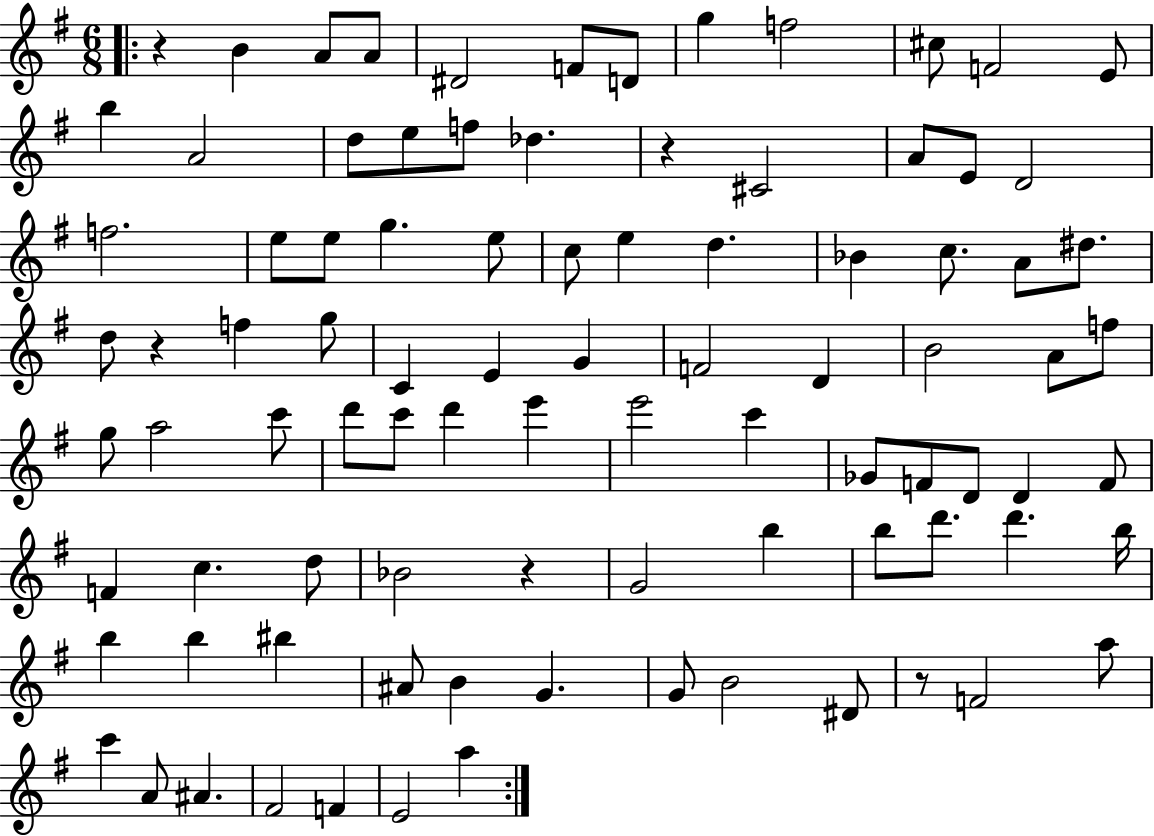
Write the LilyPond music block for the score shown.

{
  \clef treble
  \numericTimeSignature
  \time 6/8
  \key g \major
  \repeat volta 2 { \bar ".|:" r4 b'4 a'8 a'8 | dis'2 f'8 d'8 | g''4 f''2 | cis''8 f'2 e'8 | \break b''4 a'2 | d''8 e''8 f''8 des''4. | r4 cis'2 | a'8 e'8 d'2 | \break f''2. | e''8 e''8 g''4. e''8 | c''8 e''4 d''4. | bes'4 c''8. a'8 dis''8. | \break d''8 r4 f''4 g''8 | c'4 e'4 g'4 | f'2 d'4 | b'2 a'8 f''8 | \break g''8 a''2 c'''8 | d'''8 c'''8 d'''4 e'''4 | e'''2 c'''4 | ges'8 f'8 d'8 d'4 f'8 | \break f'4 c''4. d''8 | bes'2 r4 | g'2 b''4 | b''8 d'''8. d'''4. b''16 | \break b''4 b''4 bis''4 | ais'8 b'4 g'4. | g'8 b'2 dis'8 | r8 f'2 a''8 | \break c'''4 a'8 ais'4. | fis'2 f'4 | e'2 a''4 | }
}